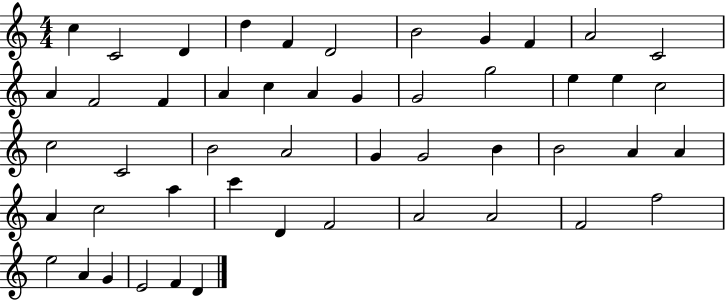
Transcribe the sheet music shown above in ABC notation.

X:1
T:
M:4/4
L:1/8
K:C
c2 C4 D2 | d2 F2 D4 | B4 G2 F2 | A4 C4 |
A2 F4 F2 | A2 c2 A2 G2 | G4 g4 | e2 e2 c4 |
c4 C4 | B4 A4 | G2 G4 B2 | B4 A2 A2 |
A2 c4 a2 | c'2 D2 F4 | A4 A4 | F4 f4 |
e4 A2 G2 | E4 F2 D2 |]